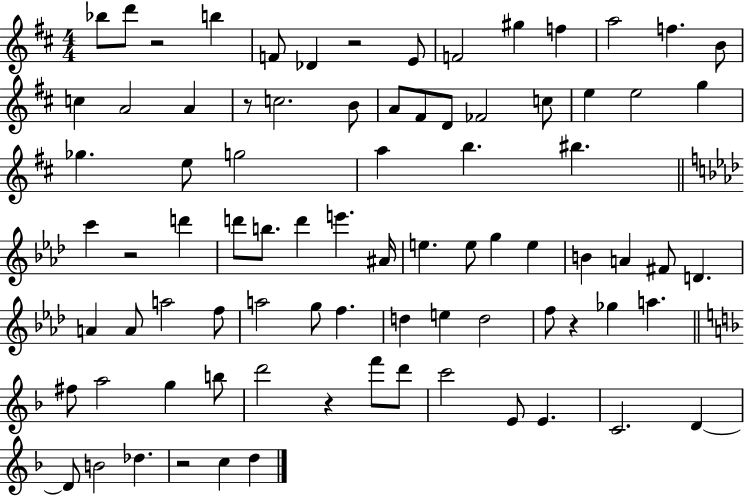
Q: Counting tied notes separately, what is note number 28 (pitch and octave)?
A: G5